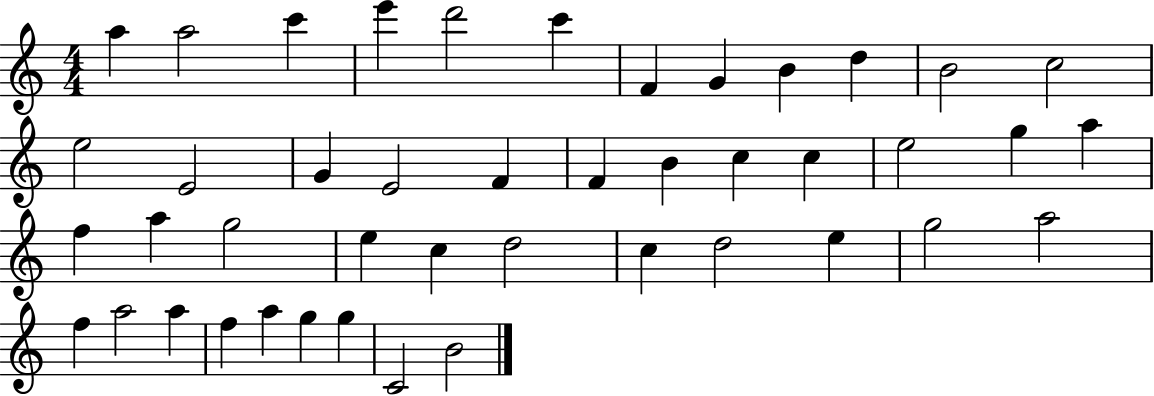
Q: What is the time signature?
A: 4/4